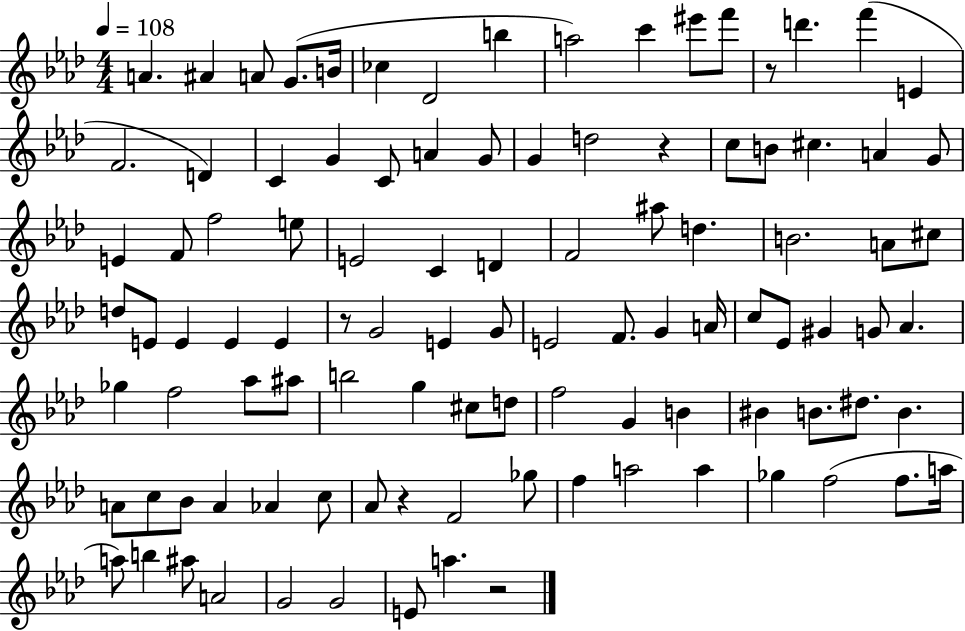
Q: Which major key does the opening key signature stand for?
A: Ab major